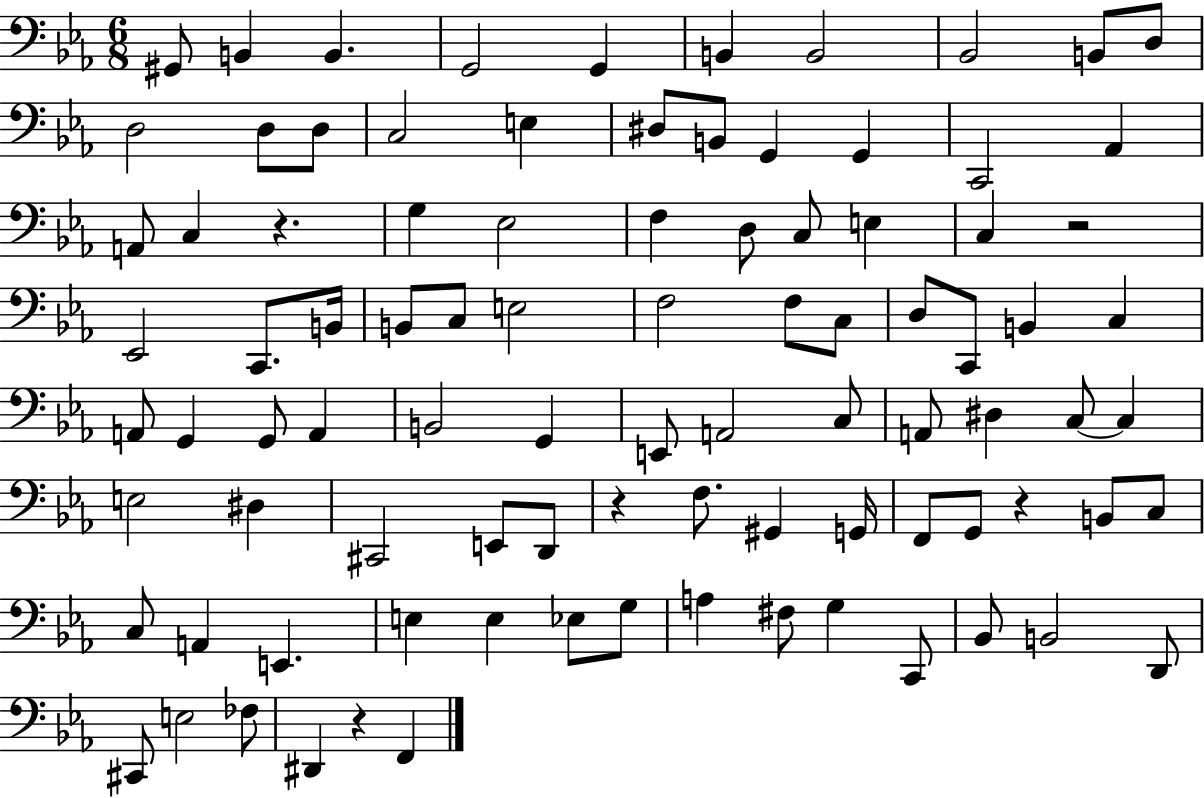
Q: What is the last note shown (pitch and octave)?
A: F2